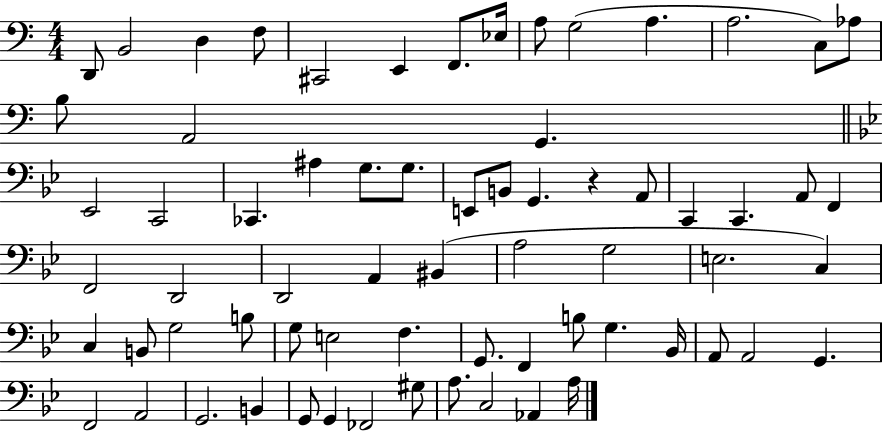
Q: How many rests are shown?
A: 1